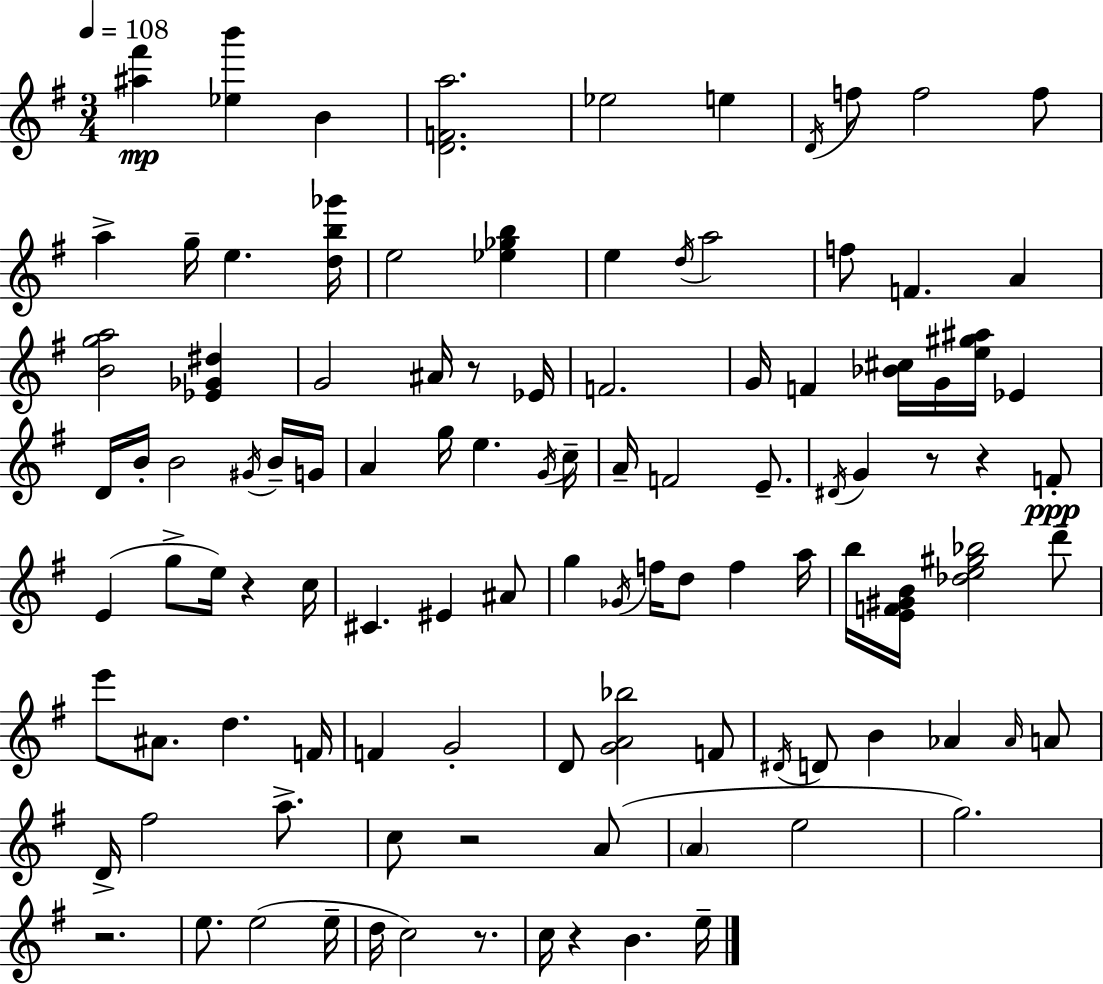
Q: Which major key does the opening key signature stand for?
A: G major